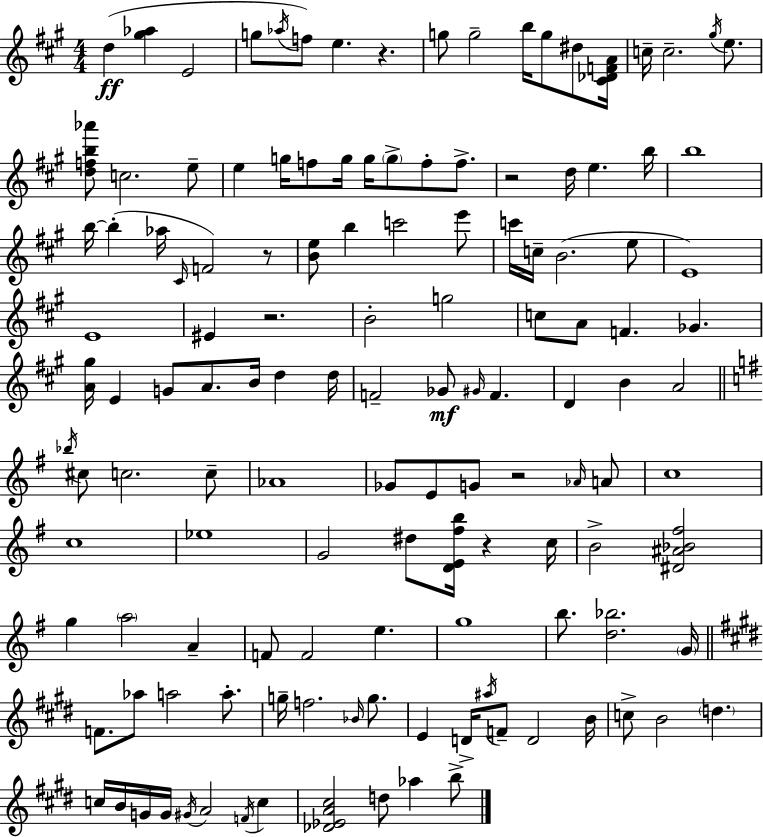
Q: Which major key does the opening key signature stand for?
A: A major